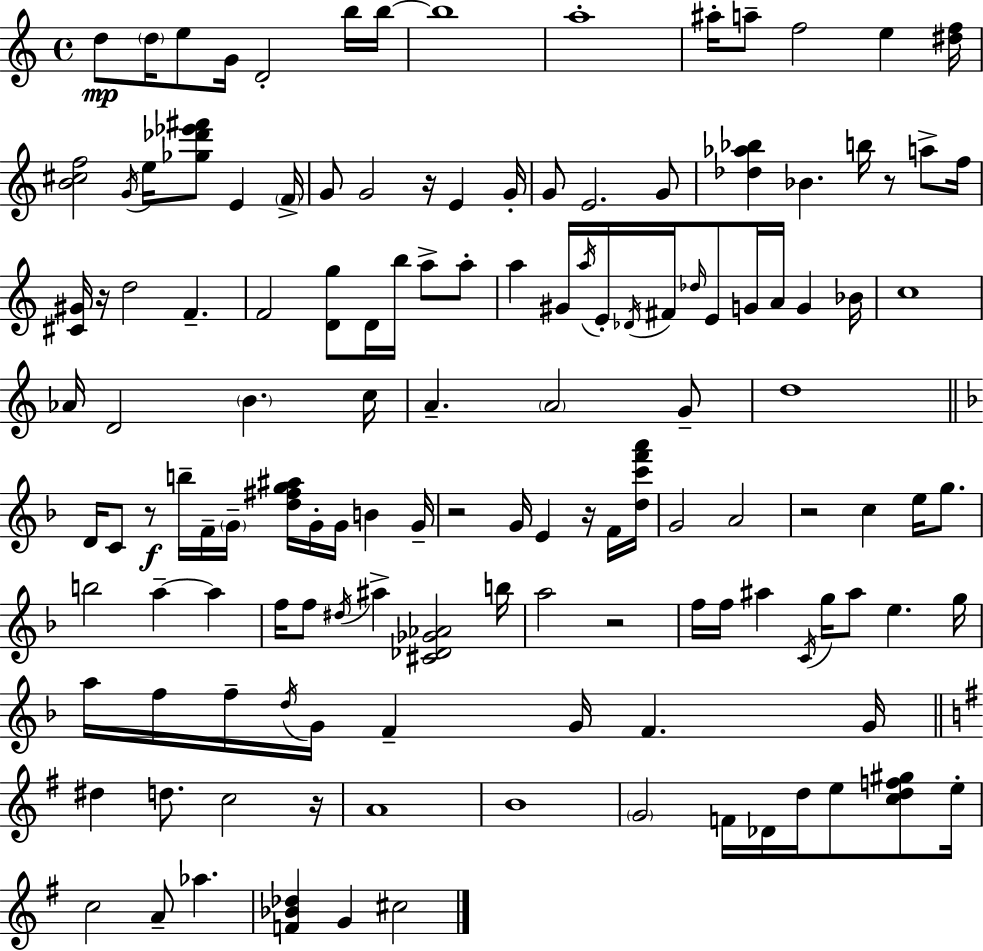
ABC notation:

X:1
T:
M:C
L:1/8
K:Am
!mp!d d/2 e G/2 .D4 b/2 b/2- | b8 | .a8 | .^a/2 !tenuto!=a f4 e2 [^df]/2 |
[B^cf]4 {/G/2} e/2 [_g_d'_e'^f'] =E2 !accent!=F/2 | G G4 z/2 E2 .G/2 | G E6 G | [_d_a_b]2 _B3 =b/2 z !accent!=a f/2 |
[^C^G]/2 z/2 d4 !tenuto!F3 | F4 [Dg] D/2 b/2 !accent!a .a | a2 ^G/2 {/a/2} .E/2 {/_D/2} ^F/2 {_d/2} E =G/2 A/2 =G2 _B/2 | c8 |
_A/2 D4 B3 c/2 | !tenuto!A3 A4 !tenuto!G | d8 ||
K:Dm
D/2 C !f!z !tenuto!=b/2 !tenuto!F/2 !tenuto!G/2 [d^fg^a]/2 .G/2 G/2 =B2 !tenuto!G/2 | z4 G/2 E2 z/2 F/2 [dc'f'a']/2 | G4 A4 | z4 c2 e/2 g3/2 |
=b4 !tenuto!a2- a2 | f/2 f {/^d/2} !accent!^a2 [^C_D_G_A]4 =b/2 | a4 z4 | f/2 f/2 ^a2 {/C/2} g/2 ^a e3 g/2 |
a/2 f/2 !tenuto!f/2 {/d/2} G/2 !tenuto!F2 G/2 F3 G/2 ||
K:G
^d2 =d3/2 c4 z/2 | A8 | B8 | G4 =F/2 _D/2 =d/2 e [c=d=f^g] .e/2 |
c4 !tenuto!A _a3 | [=F_B_d]2 G2 ^c4 |]